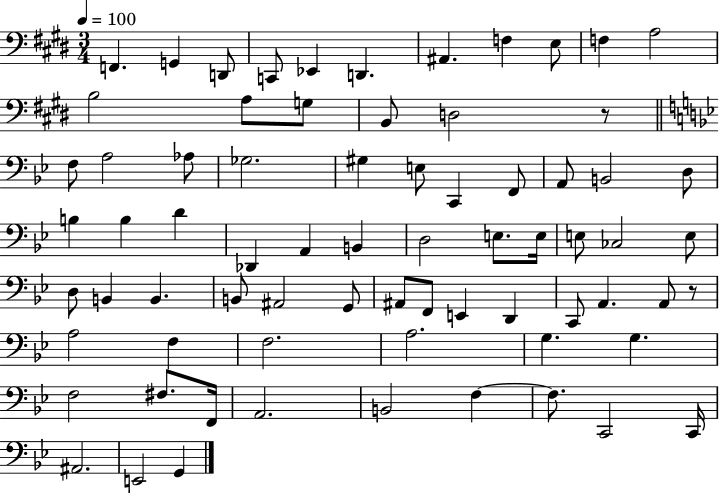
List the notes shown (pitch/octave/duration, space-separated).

F2/q. G2/q D2/e C2/e Eb2/q D2/q. A#2/q. F3/q E3/e F3/q A3/h B3/h A3/e G3/e B2/e D3/h R/e F3/e A3/h Ab3/e Gb3/h. G#3/q E3/e C2/q F2/e A2/e B2/h D3/e B3/q B3/q D4/q Db2/q A2/q B2/q D3/h E3/e. E3/s E3/e Cb3/h E3/e D3/e B2/q B2/q. B2/e A#2/h G2/e A#2/e F2/e E2/q D2/q C2/e A2/q. A2/e R/e A3/h F3/q F3/h. A3/h. G3/q. G3/q. F3/h F#3/e. F2/s A2/h. B2/h F3/q F3/e. C2/h C2/s A#2/h. E2/h G2/q